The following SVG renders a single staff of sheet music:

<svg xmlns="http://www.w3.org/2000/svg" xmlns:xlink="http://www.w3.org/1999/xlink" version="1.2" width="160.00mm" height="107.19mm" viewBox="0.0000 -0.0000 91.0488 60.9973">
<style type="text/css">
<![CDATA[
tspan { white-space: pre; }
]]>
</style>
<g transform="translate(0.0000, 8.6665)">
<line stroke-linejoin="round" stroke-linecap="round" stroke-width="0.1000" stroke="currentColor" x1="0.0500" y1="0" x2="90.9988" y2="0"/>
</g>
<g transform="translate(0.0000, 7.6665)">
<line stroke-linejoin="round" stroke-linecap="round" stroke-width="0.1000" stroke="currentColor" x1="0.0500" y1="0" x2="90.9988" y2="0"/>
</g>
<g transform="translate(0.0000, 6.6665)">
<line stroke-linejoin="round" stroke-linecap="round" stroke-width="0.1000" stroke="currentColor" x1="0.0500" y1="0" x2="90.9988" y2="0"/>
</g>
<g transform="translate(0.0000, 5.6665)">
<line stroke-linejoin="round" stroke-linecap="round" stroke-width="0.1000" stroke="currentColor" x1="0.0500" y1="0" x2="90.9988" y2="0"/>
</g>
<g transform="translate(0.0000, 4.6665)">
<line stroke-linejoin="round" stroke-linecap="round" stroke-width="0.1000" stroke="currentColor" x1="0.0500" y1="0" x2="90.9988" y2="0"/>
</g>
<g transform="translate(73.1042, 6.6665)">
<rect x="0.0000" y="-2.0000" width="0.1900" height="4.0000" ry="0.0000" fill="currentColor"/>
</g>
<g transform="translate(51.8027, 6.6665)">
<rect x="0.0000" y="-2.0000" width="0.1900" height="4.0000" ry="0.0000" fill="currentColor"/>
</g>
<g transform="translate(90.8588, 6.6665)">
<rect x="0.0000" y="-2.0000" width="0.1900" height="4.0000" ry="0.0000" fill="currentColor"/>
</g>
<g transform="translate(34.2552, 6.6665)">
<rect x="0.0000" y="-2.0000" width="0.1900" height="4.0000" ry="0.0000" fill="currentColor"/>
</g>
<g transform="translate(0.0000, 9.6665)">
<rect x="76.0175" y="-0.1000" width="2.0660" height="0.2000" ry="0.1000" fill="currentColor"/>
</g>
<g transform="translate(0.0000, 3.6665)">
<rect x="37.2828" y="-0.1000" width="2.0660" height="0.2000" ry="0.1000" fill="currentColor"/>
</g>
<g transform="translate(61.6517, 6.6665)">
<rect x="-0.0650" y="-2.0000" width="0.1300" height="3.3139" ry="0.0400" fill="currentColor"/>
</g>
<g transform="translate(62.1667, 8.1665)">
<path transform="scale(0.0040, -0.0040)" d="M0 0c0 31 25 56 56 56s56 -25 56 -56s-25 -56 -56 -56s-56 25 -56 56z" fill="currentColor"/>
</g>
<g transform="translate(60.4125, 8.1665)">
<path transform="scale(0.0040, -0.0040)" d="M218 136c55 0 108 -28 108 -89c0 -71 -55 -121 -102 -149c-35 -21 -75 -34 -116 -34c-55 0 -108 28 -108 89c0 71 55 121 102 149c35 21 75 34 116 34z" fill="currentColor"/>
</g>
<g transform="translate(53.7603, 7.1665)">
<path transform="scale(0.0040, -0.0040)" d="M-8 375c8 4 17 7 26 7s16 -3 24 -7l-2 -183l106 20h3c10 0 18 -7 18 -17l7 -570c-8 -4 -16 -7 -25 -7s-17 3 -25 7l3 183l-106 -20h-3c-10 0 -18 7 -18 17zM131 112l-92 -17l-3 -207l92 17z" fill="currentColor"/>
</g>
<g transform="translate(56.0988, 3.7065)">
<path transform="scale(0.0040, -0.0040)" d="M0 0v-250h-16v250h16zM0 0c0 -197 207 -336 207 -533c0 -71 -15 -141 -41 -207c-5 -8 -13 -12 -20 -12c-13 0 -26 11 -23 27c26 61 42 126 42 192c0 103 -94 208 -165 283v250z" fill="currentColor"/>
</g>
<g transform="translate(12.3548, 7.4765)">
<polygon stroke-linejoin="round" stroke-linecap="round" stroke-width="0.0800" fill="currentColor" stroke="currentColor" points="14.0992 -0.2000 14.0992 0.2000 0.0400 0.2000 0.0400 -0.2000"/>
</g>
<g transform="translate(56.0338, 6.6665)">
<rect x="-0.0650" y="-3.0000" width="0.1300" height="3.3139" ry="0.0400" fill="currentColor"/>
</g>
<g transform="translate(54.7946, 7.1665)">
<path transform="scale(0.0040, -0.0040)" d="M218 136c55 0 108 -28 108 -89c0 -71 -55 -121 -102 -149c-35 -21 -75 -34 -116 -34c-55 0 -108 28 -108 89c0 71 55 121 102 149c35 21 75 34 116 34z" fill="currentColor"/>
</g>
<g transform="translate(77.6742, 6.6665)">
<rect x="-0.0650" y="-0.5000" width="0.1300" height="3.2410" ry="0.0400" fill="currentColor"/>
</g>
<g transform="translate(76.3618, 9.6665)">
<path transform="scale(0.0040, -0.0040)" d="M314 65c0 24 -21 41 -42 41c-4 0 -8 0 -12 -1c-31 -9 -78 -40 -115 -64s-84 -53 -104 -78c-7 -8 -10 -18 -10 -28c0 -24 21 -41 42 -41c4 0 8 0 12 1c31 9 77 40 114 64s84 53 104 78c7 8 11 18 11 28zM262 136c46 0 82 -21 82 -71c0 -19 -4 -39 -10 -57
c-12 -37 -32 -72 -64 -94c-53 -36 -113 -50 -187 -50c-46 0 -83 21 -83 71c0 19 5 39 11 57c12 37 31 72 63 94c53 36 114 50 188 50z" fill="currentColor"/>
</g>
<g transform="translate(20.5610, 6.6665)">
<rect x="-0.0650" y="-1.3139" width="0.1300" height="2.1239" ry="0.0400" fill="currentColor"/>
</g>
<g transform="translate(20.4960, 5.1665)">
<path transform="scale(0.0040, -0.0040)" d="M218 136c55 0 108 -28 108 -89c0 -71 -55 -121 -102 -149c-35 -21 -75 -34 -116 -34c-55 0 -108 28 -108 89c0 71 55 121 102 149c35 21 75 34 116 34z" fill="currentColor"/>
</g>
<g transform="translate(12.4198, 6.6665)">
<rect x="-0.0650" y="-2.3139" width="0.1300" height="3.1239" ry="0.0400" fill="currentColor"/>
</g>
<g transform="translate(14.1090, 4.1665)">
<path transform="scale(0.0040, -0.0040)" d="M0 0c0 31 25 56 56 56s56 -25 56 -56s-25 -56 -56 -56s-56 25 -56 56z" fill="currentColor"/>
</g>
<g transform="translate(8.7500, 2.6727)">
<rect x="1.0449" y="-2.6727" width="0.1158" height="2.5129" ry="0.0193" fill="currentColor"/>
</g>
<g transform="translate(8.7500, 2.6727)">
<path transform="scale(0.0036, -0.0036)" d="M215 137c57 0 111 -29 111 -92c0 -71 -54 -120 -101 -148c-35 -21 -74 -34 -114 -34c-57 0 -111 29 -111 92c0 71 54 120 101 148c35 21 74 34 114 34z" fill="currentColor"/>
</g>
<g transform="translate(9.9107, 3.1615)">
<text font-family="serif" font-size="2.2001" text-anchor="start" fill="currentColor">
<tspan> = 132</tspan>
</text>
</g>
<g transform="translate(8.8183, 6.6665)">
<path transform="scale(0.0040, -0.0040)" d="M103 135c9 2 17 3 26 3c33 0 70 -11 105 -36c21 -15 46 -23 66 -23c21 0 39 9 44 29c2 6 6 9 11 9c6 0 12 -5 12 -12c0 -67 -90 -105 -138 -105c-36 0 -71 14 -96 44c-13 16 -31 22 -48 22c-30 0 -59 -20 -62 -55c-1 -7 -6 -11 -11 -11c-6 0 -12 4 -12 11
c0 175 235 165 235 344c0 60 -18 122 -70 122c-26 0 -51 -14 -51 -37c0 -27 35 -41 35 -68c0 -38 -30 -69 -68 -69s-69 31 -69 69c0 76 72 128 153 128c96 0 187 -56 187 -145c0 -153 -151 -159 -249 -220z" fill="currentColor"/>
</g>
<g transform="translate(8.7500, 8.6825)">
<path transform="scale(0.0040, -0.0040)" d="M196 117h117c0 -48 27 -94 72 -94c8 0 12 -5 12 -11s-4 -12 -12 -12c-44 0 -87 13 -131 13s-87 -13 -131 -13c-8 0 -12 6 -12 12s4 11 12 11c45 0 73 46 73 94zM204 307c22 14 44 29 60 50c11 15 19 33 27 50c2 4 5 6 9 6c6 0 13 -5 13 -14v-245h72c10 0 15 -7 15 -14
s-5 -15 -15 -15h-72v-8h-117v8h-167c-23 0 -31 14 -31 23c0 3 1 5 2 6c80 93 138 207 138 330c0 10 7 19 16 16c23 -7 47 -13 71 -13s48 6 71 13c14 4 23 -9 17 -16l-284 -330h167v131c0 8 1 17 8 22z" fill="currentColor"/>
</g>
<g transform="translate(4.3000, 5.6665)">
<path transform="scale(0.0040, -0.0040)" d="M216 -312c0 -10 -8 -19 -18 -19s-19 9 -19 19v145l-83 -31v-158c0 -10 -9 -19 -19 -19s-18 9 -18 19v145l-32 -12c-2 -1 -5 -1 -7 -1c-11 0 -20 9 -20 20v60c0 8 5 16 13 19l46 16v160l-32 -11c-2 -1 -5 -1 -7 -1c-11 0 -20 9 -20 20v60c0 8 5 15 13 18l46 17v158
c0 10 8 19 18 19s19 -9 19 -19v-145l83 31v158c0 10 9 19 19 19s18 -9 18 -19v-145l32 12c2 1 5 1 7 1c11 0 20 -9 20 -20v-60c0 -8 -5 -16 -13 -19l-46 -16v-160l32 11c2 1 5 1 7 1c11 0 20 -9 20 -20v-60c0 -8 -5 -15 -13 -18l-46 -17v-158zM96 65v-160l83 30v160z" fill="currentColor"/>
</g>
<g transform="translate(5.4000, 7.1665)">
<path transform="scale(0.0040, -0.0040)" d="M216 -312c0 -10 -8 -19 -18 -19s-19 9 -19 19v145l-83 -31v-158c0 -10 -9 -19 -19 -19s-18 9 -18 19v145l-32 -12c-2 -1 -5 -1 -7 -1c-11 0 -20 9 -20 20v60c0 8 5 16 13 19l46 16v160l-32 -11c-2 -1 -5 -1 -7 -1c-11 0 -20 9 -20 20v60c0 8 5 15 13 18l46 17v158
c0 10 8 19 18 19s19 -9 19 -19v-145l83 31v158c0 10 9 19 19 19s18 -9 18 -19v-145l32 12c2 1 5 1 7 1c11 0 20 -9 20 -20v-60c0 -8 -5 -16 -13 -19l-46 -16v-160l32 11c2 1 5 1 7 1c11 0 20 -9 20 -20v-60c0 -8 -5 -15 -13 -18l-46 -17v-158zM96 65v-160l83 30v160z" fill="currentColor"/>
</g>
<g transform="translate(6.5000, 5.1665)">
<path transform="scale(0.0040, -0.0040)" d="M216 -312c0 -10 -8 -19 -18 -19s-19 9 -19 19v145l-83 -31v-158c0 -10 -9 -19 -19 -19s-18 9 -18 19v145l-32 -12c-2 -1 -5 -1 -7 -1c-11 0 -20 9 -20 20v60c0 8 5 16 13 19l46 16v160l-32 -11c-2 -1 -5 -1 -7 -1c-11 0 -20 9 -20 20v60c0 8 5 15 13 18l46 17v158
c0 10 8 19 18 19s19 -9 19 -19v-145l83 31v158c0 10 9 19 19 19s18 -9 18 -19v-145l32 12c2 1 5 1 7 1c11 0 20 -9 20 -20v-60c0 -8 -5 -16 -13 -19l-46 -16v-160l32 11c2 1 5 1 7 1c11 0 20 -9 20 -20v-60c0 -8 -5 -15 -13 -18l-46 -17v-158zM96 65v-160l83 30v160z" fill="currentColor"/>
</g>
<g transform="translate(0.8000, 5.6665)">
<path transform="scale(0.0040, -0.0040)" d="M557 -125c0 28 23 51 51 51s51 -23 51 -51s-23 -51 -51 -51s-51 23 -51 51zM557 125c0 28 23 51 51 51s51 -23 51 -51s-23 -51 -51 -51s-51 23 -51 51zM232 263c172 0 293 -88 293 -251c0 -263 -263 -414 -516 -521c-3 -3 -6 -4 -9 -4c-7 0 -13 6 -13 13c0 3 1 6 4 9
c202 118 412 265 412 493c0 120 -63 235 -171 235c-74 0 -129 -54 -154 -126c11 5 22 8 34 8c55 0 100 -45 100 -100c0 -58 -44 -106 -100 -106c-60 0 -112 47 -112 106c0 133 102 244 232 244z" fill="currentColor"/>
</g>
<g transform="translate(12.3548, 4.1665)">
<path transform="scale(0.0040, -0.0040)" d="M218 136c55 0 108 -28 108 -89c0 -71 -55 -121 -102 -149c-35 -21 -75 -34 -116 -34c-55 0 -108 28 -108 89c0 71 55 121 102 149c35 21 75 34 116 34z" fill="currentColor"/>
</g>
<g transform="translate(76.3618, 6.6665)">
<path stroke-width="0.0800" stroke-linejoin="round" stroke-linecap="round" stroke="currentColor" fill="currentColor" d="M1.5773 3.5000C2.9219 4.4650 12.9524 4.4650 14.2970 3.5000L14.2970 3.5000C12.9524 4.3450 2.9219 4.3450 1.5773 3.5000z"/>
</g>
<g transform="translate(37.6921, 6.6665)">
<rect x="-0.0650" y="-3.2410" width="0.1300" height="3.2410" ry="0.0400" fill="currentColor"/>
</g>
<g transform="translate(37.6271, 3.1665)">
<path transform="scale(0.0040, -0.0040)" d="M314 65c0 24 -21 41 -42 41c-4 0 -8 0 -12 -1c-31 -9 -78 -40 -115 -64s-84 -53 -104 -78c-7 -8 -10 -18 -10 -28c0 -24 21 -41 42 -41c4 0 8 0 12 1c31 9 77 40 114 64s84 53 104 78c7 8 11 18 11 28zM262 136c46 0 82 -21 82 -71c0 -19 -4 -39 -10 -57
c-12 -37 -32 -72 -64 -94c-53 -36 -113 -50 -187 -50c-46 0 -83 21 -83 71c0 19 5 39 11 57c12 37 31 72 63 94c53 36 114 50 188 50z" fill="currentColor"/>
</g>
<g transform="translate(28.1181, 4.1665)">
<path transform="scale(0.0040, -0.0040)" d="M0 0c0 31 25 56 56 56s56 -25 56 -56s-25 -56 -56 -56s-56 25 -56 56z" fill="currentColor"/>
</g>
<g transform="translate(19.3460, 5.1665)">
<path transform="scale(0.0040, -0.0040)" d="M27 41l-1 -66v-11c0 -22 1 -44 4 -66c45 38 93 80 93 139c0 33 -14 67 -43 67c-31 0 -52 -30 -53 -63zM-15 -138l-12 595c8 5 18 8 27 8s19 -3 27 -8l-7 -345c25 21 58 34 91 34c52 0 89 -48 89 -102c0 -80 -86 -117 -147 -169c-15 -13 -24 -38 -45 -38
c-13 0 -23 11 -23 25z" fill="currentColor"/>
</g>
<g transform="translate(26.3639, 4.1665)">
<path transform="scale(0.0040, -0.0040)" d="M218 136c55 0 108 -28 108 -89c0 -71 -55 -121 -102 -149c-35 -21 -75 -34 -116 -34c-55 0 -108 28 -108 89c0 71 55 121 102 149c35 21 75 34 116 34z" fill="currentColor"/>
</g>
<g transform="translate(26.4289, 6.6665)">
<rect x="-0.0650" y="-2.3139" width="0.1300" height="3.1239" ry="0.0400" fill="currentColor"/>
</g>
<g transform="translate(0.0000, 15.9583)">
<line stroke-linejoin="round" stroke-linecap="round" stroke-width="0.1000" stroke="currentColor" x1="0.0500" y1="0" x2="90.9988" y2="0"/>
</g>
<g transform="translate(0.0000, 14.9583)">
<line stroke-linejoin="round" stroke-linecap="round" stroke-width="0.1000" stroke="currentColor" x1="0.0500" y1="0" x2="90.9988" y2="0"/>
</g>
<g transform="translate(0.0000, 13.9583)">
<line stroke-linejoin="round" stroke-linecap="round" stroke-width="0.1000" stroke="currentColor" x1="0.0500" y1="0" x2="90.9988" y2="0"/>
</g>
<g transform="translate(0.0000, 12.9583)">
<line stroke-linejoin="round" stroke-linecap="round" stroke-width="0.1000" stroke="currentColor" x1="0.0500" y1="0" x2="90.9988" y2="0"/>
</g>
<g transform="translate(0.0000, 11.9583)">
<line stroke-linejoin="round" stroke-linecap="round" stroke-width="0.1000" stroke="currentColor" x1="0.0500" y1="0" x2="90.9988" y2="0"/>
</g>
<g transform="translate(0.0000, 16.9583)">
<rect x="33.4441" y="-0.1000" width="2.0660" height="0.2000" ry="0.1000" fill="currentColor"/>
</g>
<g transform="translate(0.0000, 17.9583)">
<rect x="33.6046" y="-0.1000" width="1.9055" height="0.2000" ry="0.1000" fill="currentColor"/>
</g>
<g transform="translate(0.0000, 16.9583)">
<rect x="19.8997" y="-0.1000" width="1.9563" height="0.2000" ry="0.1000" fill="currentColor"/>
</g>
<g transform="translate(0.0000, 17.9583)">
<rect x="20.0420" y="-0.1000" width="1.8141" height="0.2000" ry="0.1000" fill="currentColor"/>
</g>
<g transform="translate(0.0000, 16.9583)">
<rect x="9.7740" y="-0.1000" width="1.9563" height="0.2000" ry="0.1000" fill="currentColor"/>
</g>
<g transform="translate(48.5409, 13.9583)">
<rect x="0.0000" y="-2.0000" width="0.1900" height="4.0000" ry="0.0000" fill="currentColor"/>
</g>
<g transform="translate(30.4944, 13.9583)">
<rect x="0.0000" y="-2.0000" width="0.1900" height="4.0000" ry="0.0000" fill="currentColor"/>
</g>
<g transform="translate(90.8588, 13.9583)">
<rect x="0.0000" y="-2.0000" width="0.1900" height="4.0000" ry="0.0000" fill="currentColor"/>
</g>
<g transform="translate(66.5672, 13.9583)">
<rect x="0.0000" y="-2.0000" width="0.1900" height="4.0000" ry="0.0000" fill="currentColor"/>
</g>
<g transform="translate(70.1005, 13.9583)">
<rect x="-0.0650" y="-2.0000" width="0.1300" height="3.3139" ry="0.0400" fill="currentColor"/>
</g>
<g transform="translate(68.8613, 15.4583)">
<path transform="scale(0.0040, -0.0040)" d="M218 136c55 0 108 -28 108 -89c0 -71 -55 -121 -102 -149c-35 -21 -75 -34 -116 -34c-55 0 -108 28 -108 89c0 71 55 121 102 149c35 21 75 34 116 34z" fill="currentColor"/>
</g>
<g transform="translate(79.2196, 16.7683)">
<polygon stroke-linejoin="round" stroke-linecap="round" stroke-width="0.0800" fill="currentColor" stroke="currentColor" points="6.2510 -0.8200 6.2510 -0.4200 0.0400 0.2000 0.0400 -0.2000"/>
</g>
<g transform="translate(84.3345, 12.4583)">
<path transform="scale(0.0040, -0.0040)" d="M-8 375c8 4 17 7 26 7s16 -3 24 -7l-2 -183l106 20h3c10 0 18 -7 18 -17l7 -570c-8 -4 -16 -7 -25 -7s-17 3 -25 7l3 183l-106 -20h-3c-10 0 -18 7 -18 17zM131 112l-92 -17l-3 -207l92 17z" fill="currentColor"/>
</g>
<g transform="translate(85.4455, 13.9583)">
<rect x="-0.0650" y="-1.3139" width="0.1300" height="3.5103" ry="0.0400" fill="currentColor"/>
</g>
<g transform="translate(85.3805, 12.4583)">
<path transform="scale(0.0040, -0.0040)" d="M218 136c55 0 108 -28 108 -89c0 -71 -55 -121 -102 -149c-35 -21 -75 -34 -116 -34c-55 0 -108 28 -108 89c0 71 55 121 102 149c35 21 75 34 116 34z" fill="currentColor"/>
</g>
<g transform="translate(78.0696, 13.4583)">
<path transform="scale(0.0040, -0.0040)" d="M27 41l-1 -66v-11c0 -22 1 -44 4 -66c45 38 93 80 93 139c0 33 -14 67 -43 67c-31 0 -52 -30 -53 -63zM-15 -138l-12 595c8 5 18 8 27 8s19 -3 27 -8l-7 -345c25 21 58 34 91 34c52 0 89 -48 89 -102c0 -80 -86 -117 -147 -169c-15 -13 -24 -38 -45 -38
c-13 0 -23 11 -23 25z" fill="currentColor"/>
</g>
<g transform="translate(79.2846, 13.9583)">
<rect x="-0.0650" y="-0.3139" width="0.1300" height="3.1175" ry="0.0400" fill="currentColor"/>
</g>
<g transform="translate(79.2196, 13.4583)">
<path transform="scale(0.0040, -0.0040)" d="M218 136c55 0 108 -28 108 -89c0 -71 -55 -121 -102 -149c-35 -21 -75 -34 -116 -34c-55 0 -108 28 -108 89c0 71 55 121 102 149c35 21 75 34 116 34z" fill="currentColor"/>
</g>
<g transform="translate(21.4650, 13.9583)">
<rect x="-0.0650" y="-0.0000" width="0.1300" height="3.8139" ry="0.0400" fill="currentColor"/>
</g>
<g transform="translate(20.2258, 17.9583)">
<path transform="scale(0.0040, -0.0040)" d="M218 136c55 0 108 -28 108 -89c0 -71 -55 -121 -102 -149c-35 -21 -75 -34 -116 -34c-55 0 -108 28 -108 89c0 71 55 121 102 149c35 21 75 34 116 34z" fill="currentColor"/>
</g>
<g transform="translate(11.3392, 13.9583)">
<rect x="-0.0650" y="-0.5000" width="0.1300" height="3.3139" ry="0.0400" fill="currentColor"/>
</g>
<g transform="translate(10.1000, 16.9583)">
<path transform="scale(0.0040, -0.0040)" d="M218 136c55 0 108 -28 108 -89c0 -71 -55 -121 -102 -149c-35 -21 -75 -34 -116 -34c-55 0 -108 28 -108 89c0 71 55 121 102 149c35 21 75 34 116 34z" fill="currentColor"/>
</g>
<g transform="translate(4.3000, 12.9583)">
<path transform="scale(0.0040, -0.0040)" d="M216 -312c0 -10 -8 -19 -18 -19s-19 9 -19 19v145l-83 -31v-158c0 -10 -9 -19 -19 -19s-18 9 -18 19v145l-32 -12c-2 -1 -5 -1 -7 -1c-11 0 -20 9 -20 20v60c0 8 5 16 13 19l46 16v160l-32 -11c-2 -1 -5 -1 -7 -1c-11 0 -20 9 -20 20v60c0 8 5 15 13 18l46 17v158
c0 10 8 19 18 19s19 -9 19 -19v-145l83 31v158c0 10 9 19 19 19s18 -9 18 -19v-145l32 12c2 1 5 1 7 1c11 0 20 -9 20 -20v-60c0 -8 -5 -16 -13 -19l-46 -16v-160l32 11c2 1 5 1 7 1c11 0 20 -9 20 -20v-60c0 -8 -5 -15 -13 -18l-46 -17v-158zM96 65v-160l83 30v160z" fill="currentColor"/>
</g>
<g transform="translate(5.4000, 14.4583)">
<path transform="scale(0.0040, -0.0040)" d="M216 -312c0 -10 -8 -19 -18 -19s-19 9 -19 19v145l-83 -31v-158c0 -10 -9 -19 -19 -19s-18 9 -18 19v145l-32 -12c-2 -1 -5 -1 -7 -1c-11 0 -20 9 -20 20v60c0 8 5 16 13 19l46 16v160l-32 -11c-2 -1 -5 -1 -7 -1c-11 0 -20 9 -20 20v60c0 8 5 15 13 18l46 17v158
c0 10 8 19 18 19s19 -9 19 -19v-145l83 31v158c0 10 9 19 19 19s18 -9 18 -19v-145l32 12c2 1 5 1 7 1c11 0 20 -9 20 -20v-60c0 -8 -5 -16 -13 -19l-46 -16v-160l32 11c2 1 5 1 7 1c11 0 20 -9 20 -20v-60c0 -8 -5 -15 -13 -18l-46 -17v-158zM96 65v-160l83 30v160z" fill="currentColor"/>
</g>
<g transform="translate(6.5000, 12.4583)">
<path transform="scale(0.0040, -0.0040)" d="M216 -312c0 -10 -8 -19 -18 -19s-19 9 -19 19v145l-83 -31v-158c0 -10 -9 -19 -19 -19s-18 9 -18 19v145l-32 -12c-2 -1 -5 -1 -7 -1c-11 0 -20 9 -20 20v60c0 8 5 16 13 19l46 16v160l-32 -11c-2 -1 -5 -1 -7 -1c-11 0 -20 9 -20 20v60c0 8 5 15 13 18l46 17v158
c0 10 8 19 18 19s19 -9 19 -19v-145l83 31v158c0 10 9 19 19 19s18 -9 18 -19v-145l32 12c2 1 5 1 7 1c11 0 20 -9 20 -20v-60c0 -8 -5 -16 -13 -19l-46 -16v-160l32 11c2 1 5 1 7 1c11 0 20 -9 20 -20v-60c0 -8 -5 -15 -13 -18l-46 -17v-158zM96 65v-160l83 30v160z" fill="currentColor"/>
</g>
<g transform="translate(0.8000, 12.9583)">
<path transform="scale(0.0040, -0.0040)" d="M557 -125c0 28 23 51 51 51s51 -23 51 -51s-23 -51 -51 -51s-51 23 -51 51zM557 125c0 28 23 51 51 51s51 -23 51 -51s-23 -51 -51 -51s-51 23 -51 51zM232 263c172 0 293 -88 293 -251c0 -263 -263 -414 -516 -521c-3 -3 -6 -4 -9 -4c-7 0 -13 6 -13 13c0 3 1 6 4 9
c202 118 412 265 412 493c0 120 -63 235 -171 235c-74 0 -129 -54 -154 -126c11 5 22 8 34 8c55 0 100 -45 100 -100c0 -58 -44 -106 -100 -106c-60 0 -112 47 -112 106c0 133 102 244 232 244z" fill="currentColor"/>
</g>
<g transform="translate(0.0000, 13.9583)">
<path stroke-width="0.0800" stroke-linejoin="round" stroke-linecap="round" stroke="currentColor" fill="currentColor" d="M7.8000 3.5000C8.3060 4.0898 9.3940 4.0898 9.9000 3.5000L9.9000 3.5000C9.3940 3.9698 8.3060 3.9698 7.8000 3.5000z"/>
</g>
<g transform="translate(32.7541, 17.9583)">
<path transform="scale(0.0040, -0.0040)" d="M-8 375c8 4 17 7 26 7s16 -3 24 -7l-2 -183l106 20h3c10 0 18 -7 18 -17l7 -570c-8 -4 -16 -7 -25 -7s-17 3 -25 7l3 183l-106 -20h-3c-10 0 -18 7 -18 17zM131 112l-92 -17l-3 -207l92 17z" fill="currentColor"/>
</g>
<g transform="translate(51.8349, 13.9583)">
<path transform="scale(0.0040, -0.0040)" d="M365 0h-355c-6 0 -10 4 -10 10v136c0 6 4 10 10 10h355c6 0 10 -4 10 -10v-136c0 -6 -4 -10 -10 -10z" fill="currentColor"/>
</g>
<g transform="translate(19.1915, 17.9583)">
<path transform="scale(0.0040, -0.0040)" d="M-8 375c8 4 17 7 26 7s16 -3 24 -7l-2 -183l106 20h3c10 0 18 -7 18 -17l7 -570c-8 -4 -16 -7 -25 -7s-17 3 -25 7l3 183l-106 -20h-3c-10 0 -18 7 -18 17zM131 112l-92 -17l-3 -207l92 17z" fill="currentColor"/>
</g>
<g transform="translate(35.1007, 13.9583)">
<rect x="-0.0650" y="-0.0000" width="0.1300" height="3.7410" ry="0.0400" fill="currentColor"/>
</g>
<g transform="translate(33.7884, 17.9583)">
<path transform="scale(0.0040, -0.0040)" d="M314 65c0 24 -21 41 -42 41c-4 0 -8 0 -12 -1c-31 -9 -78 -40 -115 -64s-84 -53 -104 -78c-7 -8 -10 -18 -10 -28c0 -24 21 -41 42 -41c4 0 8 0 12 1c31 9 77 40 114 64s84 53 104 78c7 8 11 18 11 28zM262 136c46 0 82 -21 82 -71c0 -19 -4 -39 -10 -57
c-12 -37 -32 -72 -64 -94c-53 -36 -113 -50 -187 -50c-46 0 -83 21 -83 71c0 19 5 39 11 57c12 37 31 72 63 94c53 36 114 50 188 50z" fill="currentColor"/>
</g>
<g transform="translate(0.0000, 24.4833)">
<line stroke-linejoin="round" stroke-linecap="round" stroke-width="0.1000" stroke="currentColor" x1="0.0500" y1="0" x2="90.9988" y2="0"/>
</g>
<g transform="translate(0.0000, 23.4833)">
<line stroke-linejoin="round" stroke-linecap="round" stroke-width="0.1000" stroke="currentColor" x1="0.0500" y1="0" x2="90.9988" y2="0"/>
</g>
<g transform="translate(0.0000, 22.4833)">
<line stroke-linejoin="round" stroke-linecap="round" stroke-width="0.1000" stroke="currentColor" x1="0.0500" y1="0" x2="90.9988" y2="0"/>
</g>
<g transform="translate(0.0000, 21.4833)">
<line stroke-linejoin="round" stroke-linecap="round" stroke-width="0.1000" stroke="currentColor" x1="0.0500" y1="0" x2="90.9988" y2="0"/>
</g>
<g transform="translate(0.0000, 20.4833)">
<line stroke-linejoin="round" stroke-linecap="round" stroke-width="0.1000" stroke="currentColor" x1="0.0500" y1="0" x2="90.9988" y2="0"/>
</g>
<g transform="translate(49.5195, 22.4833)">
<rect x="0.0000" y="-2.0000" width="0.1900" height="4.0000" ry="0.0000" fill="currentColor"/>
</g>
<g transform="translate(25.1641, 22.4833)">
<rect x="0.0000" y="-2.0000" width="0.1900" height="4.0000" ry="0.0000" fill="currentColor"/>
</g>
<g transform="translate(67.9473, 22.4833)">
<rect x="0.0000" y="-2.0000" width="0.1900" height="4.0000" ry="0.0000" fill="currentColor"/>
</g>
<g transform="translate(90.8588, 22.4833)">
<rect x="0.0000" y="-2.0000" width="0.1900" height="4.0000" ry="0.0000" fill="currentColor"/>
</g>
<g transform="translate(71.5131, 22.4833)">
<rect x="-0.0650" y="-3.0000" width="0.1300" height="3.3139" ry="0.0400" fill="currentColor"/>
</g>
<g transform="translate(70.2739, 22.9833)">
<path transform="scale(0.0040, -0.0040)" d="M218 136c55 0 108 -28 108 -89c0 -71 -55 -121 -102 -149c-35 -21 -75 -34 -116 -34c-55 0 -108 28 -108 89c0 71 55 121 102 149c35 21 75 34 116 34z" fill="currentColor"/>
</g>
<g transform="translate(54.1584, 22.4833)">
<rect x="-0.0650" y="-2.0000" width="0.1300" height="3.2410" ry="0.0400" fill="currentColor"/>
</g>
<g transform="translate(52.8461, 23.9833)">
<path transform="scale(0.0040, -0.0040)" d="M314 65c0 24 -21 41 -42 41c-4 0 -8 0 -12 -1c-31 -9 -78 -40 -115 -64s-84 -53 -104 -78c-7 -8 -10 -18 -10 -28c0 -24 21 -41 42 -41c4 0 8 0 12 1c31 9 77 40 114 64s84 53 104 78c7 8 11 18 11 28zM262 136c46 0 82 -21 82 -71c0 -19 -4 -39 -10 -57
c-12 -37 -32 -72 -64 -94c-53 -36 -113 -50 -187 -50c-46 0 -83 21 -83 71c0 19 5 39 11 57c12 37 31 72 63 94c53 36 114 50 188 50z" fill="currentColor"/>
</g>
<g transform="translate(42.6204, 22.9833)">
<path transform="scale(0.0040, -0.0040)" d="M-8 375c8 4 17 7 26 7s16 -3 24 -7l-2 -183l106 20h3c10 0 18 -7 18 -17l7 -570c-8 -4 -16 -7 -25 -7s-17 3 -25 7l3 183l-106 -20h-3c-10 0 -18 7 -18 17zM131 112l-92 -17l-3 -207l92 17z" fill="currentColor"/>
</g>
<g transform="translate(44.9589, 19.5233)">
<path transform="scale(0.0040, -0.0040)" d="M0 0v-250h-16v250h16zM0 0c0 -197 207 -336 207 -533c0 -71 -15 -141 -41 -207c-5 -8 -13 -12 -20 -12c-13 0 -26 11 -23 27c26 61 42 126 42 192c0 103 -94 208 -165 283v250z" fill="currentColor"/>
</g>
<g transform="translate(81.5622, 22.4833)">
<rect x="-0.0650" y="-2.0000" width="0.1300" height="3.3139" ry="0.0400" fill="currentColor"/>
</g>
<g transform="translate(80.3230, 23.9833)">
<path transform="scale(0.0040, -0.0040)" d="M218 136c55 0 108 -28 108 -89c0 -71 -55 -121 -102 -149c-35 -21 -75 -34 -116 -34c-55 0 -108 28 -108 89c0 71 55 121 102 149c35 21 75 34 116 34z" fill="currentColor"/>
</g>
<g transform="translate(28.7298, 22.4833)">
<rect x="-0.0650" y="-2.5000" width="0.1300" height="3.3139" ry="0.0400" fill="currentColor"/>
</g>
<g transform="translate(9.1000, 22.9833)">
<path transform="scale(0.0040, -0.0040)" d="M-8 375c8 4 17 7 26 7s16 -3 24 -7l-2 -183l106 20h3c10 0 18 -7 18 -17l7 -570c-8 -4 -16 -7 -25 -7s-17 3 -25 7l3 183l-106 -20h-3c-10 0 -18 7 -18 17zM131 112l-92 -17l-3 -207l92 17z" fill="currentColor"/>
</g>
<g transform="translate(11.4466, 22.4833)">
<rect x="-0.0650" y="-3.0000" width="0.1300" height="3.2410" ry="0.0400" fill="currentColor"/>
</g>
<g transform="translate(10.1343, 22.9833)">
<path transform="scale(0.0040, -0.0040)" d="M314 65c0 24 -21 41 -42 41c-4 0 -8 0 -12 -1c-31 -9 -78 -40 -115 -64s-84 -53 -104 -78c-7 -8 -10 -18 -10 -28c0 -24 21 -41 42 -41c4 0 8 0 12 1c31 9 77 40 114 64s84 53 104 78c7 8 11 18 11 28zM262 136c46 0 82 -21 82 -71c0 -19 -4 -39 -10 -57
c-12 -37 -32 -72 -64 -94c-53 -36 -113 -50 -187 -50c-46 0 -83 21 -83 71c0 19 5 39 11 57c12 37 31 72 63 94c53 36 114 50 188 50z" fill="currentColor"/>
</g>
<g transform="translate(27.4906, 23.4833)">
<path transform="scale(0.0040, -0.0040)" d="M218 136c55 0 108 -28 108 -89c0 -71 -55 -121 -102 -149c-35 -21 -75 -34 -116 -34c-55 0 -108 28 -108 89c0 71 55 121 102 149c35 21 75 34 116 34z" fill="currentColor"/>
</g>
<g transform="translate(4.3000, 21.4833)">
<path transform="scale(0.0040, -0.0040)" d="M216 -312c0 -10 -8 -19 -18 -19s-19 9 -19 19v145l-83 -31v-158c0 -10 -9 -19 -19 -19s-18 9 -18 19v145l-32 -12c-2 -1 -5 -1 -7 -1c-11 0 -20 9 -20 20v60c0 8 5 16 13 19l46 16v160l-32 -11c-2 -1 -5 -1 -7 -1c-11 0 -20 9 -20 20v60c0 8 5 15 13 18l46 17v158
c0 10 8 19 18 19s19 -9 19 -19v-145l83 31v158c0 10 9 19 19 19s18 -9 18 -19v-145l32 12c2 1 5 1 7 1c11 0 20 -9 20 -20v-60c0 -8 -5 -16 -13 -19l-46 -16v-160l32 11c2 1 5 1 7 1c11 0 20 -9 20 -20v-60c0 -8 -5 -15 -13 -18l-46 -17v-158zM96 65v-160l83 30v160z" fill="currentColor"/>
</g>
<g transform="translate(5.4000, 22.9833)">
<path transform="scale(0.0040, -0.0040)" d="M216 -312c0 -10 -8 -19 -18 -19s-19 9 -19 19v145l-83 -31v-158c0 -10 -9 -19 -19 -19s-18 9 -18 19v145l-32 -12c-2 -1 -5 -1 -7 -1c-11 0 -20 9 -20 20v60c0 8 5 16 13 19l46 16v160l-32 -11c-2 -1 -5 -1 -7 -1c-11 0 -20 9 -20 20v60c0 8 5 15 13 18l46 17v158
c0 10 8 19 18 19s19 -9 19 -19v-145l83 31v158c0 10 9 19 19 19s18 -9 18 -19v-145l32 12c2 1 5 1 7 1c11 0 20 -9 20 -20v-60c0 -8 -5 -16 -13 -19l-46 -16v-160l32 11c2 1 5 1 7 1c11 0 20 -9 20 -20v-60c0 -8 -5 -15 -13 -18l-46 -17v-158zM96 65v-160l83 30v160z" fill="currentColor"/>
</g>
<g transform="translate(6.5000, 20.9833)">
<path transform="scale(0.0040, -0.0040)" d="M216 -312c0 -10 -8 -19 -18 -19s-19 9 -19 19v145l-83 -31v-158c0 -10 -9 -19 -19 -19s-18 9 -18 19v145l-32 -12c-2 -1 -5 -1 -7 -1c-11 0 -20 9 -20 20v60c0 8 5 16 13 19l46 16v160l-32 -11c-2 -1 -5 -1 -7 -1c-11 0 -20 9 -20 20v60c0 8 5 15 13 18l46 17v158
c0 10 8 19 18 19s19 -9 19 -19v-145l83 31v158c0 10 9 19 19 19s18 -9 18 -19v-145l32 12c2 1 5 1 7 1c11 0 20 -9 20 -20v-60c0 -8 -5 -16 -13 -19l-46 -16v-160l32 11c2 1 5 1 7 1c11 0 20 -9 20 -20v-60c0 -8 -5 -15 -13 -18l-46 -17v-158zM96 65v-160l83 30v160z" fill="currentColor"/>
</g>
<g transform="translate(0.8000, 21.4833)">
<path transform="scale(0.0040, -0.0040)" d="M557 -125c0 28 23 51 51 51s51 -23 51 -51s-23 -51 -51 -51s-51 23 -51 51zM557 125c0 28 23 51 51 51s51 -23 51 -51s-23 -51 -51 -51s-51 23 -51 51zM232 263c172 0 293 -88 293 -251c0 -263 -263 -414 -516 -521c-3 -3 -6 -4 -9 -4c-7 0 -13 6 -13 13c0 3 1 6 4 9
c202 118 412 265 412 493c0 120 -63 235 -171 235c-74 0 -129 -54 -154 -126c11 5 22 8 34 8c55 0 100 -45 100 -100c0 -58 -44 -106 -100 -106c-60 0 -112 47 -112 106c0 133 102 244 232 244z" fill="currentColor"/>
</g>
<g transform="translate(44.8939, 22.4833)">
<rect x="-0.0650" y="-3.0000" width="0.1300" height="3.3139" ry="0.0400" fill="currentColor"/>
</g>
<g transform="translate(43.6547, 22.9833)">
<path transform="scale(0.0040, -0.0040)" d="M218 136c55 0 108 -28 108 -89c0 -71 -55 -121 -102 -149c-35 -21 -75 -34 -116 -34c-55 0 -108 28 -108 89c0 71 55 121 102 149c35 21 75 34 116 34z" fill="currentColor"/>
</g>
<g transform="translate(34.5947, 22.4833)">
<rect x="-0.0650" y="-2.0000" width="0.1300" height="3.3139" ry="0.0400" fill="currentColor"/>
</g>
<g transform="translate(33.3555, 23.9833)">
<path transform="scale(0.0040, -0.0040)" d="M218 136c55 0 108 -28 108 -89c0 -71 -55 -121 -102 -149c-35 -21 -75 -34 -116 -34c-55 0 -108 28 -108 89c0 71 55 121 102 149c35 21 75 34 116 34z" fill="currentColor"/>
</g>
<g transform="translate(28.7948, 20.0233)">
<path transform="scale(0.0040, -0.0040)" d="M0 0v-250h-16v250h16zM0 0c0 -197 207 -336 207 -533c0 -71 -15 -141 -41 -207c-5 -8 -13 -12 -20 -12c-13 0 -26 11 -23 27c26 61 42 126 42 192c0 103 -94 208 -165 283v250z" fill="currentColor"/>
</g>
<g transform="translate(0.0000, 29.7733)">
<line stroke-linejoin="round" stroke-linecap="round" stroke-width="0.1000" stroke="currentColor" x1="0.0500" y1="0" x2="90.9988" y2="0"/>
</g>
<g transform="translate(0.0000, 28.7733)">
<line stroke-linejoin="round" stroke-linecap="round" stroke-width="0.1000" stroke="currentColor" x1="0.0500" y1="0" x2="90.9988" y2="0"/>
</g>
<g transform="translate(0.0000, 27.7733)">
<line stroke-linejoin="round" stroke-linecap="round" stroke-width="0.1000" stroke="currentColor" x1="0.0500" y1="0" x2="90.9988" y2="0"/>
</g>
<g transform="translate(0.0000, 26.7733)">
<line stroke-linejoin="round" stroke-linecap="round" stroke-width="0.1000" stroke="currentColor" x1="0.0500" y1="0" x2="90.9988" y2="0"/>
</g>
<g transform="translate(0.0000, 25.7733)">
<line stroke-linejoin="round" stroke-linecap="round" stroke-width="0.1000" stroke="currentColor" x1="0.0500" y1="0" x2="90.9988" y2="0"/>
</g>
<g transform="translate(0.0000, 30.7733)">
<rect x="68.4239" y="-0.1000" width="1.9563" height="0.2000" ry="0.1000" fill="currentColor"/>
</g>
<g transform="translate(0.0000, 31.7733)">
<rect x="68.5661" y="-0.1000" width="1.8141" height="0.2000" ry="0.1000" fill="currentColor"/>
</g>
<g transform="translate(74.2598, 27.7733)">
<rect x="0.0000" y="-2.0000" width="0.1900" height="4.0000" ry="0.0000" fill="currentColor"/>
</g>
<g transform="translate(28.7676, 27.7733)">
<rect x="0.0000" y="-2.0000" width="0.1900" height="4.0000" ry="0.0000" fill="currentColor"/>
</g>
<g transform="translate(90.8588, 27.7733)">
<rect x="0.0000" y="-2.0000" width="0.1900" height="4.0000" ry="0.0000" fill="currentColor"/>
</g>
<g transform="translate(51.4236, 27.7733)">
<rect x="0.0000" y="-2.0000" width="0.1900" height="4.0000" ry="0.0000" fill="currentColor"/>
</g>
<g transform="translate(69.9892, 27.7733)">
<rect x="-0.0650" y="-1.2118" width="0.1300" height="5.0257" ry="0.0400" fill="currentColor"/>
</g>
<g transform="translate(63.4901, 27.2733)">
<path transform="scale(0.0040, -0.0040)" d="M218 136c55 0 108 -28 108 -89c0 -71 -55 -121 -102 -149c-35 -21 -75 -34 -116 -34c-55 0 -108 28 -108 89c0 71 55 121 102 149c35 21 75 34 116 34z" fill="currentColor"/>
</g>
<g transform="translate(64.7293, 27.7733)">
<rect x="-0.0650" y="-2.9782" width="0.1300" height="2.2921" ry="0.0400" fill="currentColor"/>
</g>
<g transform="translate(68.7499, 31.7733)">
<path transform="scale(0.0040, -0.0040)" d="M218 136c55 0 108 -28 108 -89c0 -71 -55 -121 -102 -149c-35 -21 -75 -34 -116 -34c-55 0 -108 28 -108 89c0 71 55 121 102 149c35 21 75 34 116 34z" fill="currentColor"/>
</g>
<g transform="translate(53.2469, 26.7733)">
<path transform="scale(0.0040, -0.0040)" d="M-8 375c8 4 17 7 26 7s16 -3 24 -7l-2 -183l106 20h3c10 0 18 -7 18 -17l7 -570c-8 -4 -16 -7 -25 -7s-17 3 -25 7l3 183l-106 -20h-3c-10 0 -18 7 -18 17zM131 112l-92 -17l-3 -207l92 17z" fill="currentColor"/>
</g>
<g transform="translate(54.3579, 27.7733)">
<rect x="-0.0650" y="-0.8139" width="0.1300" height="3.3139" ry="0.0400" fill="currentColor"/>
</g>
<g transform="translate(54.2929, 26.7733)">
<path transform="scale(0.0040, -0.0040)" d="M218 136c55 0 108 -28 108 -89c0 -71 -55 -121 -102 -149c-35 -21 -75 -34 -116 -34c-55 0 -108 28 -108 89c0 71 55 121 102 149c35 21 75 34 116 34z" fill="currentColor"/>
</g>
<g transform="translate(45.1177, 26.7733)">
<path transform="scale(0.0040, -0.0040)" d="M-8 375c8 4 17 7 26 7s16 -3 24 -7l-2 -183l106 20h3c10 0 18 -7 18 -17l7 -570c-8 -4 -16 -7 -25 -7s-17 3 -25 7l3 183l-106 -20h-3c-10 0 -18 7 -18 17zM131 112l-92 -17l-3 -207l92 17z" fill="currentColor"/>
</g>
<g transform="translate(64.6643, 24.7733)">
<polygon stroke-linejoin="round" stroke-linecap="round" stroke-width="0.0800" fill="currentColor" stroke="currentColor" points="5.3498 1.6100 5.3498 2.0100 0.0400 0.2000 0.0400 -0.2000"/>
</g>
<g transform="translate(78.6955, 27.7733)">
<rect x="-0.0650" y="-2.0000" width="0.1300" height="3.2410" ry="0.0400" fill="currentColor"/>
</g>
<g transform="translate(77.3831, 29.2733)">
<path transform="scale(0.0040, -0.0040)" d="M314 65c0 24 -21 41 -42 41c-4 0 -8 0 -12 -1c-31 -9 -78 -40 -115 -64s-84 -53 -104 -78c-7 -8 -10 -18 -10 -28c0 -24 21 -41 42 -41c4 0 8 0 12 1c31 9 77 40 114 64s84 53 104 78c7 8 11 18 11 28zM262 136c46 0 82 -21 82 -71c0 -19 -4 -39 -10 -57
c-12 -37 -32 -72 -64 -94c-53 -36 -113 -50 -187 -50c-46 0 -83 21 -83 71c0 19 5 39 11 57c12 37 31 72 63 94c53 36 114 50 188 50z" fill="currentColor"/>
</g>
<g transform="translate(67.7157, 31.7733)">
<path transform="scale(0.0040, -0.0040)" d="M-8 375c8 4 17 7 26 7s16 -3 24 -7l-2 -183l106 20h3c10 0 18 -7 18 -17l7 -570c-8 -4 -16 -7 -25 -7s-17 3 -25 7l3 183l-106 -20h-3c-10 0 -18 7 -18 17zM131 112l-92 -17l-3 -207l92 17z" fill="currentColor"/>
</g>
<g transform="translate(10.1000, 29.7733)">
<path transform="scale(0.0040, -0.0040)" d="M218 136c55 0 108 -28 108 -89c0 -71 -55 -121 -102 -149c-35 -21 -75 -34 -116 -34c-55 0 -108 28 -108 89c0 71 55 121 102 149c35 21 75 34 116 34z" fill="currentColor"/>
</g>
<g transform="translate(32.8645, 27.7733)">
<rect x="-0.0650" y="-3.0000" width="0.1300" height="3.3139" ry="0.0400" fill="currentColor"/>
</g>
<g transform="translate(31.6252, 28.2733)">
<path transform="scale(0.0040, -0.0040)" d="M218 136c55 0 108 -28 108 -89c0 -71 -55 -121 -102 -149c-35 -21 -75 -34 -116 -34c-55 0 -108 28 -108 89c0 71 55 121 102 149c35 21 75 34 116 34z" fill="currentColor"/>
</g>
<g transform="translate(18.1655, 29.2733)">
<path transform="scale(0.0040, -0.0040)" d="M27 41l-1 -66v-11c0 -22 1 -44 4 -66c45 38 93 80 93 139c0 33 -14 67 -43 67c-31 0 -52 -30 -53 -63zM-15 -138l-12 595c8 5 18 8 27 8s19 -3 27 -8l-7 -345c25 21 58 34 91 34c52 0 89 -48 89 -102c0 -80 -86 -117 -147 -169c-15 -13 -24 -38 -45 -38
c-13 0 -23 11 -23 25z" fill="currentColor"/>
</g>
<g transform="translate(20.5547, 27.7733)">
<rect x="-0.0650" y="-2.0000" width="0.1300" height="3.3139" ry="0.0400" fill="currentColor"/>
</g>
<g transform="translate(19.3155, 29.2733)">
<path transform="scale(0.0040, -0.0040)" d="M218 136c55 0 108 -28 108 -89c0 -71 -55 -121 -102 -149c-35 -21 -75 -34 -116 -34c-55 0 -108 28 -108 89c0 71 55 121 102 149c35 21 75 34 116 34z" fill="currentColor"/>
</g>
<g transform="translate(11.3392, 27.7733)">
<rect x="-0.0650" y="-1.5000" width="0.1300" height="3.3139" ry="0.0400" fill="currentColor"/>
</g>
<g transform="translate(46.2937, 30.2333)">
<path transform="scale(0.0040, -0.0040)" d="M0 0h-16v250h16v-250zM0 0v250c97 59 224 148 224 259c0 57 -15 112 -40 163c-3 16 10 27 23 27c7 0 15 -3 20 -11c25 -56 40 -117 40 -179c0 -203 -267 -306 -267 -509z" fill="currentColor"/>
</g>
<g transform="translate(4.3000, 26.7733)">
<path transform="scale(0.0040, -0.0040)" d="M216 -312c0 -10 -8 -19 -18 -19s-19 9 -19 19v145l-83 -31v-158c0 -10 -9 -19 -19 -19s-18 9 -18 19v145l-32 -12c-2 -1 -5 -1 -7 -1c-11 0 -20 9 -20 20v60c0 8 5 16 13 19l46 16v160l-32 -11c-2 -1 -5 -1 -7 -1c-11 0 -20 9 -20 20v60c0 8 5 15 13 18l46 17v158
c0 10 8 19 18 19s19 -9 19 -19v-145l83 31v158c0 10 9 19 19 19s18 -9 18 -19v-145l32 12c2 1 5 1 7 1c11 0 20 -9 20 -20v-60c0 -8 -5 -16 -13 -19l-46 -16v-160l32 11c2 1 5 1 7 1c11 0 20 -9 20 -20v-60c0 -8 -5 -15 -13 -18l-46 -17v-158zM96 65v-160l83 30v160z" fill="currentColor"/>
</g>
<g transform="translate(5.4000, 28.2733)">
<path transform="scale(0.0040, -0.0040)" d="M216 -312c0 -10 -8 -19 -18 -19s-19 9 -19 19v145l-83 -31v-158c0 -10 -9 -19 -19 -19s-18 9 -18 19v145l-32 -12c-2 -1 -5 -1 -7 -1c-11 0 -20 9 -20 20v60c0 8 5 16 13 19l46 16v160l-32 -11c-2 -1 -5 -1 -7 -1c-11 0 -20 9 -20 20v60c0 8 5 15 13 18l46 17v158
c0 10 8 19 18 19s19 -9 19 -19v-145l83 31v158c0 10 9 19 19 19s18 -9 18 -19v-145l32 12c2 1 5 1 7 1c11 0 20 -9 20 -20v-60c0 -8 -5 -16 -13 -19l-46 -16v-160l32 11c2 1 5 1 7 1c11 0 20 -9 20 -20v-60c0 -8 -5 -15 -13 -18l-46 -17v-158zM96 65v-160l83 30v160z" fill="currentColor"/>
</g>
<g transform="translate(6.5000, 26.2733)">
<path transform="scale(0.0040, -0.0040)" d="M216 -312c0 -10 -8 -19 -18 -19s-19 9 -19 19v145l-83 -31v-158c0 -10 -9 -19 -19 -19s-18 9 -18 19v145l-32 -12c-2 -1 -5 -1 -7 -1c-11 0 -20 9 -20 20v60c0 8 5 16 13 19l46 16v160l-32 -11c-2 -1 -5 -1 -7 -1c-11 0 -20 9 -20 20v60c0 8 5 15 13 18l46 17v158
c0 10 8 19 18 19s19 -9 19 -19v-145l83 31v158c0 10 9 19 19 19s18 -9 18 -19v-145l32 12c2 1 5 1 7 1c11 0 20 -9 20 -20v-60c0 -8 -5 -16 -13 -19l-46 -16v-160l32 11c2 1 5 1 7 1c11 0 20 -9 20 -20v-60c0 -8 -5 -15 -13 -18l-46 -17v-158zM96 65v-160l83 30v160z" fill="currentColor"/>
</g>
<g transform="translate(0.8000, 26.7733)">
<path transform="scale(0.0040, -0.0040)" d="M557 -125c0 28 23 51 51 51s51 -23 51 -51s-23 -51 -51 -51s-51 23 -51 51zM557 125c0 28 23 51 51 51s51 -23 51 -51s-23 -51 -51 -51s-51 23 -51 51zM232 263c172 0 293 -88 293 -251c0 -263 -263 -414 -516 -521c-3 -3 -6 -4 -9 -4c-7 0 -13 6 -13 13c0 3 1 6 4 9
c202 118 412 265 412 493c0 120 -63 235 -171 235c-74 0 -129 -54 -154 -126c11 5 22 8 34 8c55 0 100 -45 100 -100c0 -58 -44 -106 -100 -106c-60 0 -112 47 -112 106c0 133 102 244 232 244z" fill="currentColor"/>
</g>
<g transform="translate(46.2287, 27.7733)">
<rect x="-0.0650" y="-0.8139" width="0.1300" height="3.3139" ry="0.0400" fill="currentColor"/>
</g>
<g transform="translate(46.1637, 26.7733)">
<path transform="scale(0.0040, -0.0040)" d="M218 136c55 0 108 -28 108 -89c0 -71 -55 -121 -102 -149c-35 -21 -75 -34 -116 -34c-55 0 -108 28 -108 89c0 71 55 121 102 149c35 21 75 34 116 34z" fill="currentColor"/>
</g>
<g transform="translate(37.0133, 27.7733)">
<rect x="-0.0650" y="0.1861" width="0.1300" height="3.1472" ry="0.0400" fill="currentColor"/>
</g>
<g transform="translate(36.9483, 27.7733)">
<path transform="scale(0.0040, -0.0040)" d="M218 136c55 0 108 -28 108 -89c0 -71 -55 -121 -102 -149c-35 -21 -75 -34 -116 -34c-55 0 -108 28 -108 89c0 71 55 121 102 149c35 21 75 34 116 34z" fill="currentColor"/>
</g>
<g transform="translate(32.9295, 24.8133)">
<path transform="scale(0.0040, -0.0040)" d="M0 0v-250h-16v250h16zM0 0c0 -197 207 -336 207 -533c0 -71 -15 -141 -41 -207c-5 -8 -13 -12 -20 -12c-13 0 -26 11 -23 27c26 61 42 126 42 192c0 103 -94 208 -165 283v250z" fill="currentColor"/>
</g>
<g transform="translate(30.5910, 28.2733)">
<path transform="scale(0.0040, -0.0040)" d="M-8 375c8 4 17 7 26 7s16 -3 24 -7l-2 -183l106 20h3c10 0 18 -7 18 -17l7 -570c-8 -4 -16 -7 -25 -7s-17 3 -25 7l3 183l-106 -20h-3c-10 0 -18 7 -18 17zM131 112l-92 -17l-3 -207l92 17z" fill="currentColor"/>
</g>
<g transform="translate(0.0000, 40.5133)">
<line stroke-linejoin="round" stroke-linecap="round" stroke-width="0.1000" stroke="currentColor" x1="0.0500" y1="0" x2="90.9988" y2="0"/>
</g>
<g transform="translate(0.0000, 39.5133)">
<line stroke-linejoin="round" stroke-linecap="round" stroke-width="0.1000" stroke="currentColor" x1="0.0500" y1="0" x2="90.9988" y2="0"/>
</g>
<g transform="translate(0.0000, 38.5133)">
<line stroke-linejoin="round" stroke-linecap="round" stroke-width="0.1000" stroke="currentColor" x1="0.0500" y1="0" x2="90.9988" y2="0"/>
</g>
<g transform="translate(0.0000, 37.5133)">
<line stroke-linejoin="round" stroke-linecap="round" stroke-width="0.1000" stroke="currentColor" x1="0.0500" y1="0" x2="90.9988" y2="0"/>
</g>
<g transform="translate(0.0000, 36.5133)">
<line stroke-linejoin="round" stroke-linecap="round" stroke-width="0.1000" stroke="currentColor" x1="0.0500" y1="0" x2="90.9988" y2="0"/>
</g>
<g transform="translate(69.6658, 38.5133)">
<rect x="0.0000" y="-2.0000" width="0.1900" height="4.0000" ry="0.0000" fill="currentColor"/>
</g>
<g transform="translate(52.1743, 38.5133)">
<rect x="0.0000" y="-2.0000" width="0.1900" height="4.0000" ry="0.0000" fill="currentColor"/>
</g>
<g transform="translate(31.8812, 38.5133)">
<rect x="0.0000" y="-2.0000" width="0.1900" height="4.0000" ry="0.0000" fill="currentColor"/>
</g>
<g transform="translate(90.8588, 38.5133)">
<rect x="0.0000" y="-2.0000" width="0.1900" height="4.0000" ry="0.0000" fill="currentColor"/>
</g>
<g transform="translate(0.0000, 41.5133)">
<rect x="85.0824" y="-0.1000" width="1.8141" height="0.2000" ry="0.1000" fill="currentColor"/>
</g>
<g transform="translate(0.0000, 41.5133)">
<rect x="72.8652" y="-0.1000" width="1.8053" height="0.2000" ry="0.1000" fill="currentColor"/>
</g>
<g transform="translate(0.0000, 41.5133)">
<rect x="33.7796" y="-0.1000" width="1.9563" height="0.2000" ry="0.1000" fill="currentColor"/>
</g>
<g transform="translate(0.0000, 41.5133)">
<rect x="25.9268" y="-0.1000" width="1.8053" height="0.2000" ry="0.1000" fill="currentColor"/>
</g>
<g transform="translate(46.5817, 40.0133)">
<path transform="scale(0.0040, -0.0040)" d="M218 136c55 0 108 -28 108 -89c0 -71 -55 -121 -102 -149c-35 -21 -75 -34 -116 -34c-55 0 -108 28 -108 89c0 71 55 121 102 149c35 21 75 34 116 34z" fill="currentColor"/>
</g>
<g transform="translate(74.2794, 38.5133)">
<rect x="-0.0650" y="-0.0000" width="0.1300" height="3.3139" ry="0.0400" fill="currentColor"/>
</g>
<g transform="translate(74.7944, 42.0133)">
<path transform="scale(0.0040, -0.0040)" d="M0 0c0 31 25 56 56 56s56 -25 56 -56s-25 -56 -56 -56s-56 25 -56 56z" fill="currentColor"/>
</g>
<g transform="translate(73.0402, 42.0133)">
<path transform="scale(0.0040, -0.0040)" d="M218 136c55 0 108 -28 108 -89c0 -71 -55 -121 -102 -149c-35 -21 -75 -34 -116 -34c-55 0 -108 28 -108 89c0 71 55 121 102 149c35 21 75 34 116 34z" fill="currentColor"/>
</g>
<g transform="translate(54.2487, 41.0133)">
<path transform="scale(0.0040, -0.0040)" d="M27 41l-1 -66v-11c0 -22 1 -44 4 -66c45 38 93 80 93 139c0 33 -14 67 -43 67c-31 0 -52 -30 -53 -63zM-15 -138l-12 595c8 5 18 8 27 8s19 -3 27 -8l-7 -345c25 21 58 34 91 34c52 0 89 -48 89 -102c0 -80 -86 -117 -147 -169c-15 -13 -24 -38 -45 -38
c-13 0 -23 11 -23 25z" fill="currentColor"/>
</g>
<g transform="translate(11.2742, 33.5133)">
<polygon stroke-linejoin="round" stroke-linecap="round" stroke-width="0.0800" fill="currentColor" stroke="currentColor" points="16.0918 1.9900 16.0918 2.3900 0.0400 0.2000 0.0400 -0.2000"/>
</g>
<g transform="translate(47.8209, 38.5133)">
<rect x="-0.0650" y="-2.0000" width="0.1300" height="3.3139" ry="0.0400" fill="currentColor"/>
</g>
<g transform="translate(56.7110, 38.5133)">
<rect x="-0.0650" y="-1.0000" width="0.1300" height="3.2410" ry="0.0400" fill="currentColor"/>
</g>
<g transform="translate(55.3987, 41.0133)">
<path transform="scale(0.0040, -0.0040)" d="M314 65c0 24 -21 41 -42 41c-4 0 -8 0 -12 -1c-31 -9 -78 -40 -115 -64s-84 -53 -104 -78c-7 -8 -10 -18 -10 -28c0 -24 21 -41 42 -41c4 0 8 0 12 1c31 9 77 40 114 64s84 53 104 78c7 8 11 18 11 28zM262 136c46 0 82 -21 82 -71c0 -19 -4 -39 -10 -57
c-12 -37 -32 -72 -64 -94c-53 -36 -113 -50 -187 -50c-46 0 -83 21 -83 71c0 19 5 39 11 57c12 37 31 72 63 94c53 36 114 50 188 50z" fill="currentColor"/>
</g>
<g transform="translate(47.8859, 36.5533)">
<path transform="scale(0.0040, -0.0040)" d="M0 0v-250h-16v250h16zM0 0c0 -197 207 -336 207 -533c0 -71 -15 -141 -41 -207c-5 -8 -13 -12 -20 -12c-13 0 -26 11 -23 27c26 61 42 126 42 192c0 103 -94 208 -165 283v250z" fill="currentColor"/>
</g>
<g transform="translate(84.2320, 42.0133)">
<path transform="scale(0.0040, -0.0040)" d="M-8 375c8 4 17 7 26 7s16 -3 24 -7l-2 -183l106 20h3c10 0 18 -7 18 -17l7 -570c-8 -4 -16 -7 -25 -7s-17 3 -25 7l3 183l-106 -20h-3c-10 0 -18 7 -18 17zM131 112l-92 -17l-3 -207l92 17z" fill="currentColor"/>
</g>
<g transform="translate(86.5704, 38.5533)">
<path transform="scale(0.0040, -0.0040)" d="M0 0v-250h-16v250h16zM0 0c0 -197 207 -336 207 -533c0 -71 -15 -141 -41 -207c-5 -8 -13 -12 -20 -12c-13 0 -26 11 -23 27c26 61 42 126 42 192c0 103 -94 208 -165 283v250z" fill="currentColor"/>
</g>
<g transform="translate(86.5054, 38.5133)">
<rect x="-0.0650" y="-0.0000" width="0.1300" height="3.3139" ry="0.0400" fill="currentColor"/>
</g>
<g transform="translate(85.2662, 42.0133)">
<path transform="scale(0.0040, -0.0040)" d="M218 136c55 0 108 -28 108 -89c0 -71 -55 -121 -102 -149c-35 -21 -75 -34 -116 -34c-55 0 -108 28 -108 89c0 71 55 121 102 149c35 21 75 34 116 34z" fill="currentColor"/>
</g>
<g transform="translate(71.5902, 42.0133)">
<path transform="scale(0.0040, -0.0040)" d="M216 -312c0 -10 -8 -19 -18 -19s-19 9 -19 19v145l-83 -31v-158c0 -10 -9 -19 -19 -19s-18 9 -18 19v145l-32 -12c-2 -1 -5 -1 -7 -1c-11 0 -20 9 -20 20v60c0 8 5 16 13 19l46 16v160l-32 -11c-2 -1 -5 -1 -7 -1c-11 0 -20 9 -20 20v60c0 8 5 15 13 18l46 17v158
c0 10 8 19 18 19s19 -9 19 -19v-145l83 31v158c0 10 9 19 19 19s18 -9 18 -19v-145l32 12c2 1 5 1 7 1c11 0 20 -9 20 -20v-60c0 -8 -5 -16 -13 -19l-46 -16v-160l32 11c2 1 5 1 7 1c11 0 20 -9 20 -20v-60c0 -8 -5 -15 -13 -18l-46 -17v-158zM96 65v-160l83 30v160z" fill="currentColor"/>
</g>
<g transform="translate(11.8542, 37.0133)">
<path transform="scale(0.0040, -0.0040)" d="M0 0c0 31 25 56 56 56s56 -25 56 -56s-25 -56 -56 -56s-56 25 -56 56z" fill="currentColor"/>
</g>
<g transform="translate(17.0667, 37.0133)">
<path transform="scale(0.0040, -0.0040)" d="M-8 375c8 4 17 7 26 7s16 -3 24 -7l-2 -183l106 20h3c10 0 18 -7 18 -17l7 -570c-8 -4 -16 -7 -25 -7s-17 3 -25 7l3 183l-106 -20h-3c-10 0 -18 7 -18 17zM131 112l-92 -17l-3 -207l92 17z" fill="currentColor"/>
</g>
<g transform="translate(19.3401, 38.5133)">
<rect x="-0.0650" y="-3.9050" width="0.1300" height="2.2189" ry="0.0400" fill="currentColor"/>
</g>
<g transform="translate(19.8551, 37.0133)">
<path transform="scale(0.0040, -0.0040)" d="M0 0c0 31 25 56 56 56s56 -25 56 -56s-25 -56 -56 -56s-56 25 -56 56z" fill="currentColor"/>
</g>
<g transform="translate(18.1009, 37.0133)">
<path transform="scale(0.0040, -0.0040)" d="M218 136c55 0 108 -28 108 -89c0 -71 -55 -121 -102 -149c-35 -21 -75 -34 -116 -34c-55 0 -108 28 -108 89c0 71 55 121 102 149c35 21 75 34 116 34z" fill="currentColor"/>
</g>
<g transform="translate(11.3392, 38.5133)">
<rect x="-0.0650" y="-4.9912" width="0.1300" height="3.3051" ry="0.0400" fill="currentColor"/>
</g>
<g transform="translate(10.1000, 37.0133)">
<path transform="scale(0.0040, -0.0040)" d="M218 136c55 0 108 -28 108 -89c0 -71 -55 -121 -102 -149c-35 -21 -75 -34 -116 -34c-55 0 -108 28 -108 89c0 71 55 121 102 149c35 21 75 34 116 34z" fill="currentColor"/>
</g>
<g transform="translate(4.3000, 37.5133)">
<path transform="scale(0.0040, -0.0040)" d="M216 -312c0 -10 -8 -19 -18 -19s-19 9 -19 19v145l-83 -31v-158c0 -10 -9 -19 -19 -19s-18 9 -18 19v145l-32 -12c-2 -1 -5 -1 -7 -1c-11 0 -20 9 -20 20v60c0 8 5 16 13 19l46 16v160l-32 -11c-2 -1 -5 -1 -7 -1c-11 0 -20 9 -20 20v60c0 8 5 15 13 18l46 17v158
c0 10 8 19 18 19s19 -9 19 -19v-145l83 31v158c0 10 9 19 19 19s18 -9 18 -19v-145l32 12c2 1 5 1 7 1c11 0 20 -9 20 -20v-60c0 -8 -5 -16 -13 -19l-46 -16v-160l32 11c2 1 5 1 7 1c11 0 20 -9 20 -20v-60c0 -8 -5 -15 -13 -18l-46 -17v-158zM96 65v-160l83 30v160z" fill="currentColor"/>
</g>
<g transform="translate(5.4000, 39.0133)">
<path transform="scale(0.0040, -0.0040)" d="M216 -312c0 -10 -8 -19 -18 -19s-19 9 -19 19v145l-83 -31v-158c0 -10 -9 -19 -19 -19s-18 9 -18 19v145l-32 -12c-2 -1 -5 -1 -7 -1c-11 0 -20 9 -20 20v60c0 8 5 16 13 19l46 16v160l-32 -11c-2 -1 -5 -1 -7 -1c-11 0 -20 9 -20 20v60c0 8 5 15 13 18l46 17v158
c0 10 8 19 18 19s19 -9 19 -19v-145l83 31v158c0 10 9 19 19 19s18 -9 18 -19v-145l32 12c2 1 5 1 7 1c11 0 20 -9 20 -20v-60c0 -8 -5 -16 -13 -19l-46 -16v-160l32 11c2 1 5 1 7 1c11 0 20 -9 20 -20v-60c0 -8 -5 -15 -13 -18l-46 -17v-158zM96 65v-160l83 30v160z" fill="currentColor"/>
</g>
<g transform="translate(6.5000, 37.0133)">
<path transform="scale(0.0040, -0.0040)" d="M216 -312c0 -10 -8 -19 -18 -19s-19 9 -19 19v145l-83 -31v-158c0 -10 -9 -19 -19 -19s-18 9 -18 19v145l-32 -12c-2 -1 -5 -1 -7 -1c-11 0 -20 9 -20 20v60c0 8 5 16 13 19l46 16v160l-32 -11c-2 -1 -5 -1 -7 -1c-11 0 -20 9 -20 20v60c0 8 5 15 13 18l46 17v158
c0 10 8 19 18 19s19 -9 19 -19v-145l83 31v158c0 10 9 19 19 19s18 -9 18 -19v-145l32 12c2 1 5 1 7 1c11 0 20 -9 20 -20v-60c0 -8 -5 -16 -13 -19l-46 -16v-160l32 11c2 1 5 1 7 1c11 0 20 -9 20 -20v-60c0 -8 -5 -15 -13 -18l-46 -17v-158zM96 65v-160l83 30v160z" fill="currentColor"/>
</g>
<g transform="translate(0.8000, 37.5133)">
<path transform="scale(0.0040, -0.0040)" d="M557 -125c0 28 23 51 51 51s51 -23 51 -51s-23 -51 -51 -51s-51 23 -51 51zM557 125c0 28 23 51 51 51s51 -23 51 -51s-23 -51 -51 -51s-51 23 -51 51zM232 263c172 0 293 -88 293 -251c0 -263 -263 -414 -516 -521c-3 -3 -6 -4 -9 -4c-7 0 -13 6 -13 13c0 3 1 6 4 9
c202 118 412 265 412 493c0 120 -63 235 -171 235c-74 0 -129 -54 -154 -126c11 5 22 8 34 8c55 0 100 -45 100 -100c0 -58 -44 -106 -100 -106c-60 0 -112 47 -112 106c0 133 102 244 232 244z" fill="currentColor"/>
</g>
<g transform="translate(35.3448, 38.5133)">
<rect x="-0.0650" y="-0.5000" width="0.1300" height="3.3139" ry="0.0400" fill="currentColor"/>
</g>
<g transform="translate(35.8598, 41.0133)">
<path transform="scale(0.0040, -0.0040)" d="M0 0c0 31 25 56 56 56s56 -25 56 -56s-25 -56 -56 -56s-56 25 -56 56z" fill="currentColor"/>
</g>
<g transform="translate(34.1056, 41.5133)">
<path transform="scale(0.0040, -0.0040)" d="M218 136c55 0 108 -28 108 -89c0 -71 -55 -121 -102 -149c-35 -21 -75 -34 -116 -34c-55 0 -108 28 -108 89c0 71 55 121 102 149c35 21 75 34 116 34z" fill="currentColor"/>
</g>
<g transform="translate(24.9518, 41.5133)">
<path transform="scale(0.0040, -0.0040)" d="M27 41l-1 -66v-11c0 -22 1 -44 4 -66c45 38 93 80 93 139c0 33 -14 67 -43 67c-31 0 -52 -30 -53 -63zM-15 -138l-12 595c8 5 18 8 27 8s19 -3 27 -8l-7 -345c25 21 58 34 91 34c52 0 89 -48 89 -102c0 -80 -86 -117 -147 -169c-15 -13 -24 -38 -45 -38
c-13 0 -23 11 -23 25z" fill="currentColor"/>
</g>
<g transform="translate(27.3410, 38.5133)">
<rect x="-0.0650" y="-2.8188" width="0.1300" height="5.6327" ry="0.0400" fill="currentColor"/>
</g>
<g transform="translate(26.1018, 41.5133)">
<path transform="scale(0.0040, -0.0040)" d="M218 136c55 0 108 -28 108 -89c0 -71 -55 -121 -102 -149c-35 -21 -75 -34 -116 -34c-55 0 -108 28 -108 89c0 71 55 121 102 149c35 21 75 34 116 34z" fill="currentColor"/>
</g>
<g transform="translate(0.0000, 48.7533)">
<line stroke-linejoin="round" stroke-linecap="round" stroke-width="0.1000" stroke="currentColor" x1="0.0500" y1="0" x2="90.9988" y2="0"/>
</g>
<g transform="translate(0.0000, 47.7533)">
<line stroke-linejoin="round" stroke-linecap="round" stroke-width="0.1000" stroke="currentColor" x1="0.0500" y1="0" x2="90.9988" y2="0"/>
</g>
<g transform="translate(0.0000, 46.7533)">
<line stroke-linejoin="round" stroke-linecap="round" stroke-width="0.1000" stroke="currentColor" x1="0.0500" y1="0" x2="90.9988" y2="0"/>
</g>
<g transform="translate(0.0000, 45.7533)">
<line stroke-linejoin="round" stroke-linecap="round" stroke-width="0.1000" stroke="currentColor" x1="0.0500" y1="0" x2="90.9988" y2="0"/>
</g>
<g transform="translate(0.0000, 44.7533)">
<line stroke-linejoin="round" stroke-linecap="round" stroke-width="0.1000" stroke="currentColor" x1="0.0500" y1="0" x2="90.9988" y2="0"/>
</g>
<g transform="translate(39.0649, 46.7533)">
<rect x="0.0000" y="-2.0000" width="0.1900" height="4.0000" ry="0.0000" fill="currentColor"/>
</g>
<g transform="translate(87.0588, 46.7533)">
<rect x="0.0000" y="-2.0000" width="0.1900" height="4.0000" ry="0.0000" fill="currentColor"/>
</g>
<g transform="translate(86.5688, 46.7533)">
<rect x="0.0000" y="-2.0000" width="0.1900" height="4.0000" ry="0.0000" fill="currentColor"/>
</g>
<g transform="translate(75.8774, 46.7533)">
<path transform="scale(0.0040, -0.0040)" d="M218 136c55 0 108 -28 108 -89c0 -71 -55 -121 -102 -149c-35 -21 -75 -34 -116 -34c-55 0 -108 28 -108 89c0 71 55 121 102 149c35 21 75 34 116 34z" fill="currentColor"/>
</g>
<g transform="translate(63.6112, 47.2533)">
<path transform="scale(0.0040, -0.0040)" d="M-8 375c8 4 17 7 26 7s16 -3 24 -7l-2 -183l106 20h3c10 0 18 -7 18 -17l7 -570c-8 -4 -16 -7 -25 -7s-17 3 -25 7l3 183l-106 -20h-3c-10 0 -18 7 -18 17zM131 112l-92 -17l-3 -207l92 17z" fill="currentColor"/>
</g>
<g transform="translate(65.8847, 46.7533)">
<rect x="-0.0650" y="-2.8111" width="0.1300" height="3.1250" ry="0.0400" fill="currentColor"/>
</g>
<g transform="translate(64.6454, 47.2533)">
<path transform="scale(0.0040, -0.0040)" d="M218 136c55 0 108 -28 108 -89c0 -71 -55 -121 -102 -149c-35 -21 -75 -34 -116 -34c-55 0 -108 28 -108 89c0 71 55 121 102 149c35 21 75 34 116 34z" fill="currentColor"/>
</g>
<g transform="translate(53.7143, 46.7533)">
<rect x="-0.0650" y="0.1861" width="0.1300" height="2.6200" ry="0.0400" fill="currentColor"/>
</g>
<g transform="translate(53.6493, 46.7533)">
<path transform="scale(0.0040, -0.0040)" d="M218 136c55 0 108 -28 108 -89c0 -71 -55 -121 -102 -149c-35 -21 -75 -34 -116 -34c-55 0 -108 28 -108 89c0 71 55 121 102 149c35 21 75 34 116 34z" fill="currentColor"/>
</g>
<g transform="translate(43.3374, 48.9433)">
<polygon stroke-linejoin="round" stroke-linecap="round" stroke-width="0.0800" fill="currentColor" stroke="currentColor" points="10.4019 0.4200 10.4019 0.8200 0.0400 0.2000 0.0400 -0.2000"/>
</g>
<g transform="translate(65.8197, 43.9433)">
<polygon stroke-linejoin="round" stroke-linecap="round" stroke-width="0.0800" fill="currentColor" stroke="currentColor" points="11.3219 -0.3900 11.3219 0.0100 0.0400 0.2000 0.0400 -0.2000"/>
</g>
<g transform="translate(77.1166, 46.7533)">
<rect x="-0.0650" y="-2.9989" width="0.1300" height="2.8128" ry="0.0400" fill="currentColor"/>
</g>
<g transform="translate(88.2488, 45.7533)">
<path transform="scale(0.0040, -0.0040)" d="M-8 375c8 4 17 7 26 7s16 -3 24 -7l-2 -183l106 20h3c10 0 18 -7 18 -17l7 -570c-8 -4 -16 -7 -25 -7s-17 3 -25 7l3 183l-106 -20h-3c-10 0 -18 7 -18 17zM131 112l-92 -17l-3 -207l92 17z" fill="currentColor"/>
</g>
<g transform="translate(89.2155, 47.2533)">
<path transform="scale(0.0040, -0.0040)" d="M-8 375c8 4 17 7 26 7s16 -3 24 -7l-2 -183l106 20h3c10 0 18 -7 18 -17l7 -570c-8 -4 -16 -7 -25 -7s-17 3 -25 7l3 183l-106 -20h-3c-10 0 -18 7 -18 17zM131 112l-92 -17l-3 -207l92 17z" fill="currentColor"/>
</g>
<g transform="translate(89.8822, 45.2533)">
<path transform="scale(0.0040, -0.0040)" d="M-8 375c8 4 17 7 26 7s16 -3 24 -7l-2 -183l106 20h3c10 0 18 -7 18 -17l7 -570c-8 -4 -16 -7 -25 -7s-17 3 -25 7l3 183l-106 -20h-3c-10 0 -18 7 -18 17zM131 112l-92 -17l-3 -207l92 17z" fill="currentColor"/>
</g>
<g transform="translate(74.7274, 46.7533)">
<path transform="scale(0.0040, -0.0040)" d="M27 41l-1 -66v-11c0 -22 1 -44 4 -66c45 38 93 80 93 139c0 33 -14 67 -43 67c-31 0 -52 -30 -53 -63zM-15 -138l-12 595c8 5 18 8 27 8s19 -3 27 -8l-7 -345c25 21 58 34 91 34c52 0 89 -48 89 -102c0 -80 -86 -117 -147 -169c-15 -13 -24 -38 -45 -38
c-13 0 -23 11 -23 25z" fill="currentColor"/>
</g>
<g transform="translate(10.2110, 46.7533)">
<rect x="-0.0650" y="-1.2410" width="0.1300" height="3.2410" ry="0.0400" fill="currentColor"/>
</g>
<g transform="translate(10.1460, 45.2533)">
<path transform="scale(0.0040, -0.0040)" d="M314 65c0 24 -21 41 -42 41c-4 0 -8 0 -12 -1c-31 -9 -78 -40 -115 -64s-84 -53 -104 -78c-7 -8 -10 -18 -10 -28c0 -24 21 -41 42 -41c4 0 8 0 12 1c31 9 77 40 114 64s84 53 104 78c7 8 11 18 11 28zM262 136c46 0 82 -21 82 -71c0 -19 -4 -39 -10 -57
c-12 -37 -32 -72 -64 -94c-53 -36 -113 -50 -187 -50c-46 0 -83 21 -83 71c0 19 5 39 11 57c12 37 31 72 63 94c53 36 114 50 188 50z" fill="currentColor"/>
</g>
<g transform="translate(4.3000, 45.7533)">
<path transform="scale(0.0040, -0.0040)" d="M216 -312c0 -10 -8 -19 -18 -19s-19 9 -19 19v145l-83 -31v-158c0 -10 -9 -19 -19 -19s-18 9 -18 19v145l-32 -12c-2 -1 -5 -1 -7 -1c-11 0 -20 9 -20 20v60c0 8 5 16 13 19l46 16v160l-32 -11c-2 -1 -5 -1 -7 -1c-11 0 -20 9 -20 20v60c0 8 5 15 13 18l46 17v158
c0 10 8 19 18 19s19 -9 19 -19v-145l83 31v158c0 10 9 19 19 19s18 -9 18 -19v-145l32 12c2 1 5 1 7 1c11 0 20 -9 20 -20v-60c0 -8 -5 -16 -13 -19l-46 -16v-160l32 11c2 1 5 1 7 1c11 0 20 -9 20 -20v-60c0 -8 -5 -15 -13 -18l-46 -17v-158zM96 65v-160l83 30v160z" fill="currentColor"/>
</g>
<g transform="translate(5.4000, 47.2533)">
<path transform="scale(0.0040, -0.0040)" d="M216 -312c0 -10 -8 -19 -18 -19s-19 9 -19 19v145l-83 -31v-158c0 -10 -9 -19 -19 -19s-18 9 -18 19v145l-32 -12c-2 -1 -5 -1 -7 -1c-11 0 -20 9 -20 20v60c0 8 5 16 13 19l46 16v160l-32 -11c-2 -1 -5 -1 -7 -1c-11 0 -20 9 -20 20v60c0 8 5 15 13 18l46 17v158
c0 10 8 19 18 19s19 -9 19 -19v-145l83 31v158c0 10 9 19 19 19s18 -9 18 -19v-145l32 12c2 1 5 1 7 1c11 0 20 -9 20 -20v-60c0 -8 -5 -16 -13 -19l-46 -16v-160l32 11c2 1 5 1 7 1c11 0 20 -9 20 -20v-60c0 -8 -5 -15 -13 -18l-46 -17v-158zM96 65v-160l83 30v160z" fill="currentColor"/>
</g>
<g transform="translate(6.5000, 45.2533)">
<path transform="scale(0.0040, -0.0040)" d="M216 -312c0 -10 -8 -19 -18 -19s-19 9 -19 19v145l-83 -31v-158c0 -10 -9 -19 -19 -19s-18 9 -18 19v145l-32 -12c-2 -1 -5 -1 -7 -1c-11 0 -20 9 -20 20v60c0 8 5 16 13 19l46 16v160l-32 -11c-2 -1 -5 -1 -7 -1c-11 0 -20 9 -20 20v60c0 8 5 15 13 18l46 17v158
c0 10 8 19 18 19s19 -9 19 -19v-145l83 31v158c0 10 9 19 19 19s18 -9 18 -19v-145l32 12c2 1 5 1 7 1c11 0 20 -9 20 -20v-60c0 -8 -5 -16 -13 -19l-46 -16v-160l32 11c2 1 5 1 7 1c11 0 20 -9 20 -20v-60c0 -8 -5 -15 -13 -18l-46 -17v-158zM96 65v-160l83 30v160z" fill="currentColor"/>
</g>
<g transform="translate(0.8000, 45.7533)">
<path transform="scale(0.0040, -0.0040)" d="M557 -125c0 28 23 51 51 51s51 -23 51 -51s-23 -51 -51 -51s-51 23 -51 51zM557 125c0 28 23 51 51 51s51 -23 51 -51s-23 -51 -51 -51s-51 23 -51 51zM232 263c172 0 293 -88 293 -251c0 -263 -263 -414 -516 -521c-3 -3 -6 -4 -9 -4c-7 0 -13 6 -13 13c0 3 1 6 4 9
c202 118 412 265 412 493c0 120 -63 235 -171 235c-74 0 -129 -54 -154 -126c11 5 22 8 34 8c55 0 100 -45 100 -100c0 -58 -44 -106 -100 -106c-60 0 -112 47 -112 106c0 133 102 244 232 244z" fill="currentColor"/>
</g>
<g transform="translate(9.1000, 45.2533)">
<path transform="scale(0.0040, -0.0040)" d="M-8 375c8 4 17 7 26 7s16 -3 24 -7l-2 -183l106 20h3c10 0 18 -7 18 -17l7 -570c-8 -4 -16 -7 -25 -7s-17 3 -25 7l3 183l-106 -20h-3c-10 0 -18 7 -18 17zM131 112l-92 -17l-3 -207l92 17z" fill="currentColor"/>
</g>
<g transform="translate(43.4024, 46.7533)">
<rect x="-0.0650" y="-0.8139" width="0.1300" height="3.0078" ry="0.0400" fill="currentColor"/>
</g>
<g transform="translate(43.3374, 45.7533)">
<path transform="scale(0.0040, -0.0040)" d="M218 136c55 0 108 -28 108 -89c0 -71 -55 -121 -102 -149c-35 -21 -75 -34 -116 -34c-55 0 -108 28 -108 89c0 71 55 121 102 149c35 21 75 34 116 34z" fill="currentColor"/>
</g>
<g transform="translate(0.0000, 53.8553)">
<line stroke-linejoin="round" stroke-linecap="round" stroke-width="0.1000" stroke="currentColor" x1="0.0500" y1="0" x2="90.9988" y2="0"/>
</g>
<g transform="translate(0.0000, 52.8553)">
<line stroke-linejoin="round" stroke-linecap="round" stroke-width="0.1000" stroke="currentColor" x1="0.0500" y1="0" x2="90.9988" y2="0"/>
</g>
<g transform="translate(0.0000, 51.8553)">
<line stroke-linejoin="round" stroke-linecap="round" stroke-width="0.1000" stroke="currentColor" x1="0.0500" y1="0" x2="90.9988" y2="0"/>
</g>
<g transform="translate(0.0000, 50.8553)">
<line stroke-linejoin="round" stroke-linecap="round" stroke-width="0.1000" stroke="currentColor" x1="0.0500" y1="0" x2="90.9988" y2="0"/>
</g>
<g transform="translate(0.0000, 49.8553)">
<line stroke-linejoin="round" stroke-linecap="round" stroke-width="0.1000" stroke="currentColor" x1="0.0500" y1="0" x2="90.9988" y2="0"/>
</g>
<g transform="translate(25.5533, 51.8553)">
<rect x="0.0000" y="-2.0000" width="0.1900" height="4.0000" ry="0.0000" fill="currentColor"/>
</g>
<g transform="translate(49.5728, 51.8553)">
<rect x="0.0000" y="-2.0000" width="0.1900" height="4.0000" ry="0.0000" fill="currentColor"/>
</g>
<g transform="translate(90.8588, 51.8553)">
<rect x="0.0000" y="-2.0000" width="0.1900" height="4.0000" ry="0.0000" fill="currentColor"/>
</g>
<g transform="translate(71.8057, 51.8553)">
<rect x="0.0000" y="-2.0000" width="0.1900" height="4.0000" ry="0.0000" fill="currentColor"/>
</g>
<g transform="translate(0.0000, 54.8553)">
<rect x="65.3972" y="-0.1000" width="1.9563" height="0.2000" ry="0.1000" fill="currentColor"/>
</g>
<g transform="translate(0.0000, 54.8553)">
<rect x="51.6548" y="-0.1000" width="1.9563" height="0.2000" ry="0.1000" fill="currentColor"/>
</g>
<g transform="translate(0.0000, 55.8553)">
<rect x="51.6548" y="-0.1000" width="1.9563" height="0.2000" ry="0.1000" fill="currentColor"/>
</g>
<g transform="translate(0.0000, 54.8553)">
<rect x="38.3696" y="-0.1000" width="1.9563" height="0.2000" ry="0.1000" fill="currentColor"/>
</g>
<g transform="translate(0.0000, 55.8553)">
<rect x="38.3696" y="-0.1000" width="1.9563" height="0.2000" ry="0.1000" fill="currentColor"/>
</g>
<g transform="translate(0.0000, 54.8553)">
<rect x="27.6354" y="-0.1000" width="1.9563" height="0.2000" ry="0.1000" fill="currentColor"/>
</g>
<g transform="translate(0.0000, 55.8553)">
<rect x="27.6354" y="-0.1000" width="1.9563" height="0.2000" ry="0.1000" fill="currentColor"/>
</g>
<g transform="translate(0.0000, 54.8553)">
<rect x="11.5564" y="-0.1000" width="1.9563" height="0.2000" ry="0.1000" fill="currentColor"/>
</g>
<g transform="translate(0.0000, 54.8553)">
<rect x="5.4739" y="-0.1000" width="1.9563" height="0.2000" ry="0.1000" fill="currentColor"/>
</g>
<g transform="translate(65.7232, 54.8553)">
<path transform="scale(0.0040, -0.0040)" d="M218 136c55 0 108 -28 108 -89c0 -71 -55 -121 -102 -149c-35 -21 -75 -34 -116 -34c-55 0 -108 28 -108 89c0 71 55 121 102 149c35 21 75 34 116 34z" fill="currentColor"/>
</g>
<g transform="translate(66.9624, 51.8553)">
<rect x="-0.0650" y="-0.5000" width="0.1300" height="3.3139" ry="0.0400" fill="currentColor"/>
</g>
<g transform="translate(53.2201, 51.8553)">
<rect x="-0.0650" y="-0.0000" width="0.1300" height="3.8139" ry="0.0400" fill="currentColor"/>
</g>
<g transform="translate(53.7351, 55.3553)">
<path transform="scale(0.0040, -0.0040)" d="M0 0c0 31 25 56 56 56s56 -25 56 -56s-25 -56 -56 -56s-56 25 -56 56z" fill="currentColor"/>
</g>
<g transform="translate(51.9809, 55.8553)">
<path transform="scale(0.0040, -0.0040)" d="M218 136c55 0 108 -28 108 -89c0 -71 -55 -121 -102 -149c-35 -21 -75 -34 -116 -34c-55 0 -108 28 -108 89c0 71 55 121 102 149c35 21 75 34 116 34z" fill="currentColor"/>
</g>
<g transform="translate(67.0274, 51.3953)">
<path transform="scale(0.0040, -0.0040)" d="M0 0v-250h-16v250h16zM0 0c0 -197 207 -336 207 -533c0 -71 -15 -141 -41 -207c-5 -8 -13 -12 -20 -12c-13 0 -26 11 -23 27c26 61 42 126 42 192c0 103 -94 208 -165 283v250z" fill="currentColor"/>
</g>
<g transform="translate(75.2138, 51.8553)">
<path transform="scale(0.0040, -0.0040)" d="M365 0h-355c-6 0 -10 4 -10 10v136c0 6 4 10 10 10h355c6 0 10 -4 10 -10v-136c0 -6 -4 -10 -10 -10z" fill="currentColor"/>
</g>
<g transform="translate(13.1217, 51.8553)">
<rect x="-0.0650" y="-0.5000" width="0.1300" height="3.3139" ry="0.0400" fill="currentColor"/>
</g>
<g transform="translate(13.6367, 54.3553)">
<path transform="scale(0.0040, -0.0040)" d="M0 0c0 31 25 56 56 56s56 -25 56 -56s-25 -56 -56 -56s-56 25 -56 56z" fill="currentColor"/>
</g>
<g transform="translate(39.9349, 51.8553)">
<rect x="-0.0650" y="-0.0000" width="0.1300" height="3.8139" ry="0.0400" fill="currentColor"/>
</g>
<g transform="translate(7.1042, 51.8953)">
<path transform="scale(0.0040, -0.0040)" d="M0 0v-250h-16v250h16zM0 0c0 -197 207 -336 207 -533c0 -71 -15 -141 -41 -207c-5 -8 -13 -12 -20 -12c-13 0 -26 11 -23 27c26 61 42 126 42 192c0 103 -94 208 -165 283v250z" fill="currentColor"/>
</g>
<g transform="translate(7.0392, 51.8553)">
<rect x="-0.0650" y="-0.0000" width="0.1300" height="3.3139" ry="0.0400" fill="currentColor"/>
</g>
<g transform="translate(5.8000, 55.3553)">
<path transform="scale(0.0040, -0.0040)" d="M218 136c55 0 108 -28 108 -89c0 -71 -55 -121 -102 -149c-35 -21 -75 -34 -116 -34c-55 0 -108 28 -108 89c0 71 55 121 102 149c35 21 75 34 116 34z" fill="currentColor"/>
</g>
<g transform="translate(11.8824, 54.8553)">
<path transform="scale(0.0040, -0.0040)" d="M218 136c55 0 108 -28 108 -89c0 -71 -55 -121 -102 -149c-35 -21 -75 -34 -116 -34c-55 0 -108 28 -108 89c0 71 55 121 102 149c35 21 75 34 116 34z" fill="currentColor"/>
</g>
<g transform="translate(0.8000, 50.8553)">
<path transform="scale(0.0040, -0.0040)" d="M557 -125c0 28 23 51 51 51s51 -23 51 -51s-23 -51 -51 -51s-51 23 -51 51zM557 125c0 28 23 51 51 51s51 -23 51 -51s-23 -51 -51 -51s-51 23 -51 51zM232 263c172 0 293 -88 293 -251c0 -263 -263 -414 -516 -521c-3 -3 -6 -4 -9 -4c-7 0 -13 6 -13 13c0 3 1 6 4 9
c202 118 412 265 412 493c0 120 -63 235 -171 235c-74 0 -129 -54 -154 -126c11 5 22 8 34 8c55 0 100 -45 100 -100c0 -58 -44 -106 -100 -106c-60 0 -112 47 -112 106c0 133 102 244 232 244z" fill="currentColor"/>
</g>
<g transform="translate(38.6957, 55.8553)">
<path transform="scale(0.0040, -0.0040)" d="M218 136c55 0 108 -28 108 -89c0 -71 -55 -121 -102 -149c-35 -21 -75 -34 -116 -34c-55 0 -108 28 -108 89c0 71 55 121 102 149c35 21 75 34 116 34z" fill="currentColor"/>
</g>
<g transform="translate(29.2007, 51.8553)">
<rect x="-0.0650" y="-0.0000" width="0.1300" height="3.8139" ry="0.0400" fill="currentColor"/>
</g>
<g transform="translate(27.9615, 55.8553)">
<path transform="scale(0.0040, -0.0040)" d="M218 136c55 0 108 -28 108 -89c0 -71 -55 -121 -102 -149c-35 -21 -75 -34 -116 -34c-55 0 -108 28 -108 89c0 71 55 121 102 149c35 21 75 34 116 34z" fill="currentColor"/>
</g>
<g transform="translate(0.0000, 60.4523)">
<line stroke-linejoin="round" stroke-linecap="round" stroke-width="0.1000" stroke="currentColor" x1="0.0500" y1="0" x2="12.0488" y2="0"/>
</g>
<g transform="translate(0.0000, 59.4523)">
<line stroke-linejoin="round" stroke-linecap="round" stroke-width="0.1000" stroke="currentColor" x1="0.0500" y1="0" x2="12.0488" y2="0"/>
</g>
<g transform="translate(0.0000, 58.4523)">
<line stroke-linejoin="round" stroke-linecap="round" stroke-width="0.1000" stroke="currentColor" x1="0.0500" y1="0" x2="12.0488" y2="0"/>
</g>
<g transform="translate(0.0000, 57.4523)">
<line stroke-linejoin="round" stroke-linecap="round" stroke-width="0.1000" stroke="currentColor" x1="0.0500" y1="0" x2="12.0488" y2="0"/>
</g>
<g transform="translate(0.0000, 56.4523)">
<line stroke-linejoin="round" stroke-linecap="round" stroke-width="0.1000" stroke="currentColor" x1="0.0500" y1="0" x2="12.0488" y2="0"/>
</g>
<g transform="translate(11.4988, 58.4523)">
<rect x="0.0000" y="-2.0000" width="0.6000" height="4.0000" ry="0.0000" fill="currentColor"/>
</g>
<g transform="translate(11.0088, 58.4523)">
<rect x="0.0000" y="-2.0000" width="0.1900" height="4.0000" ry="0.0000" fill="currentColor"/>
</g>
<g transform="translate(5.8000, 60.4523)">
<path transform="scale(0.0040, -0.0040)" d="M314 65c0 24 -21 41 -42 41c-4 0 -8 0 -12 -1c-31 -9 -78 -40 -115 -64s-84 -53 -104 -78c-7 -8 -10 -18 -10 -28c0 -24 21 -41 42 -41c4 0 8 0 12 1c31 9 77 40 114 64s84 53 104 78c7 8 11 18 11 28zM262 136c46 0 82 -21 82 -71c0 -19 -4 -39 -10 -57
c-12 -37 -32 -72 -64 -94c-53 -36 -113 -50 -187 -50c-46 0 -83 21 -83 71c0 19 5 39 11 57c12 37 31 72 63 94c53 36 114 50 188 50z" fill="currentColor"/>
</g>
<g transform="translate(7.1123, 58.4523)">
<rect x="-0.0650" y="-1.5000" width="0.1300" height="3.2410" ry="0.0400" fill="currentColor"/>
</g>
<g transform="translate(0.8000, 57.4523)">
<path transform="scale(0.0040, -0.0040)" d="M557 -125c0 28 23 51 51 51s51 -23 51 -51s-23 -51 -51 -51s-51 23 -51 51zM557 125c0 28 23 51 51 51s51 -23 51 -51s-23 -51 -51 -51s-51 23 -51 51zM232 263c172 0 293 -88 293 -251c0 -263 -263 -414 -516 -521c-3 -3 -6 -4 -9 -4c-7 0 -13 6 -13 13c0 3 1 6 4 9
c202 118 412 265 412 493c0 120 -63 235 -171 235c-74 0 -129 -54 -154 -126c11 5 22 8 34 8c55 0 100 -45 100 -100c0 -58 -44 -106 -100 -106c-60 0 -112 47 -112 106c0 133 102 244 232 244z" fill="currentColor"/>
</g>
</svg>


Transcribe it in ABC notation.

X:1
T:
M:2/4
L:1/8
Q:1/4=132
K:A clef=bass
B,3/2 _G, B,3/2 | D4 | =C, A,,3 | E,,4- |
E,,2 =C,,2 | =C,,4 | z4 | A,,2 _E, =G, |
=C,4 | B,, A,,2 =C, | A,,4 | C,2 A,,2 |
G,,2 _A,,2 | =C, D,2 =F, | =F,2 E, =C,, | A,,4 |
G,3/2 =G,3/2 _E,, | E,,3 A,, | _F,,4 | ^D,,3 =D,, |
=G,4 | F, D, =C, _D, ||
K:Am clef=bass
D,, E,,3 | C,,2 C,,2 | C,,3 E,, | z4 |
G,,4 |]